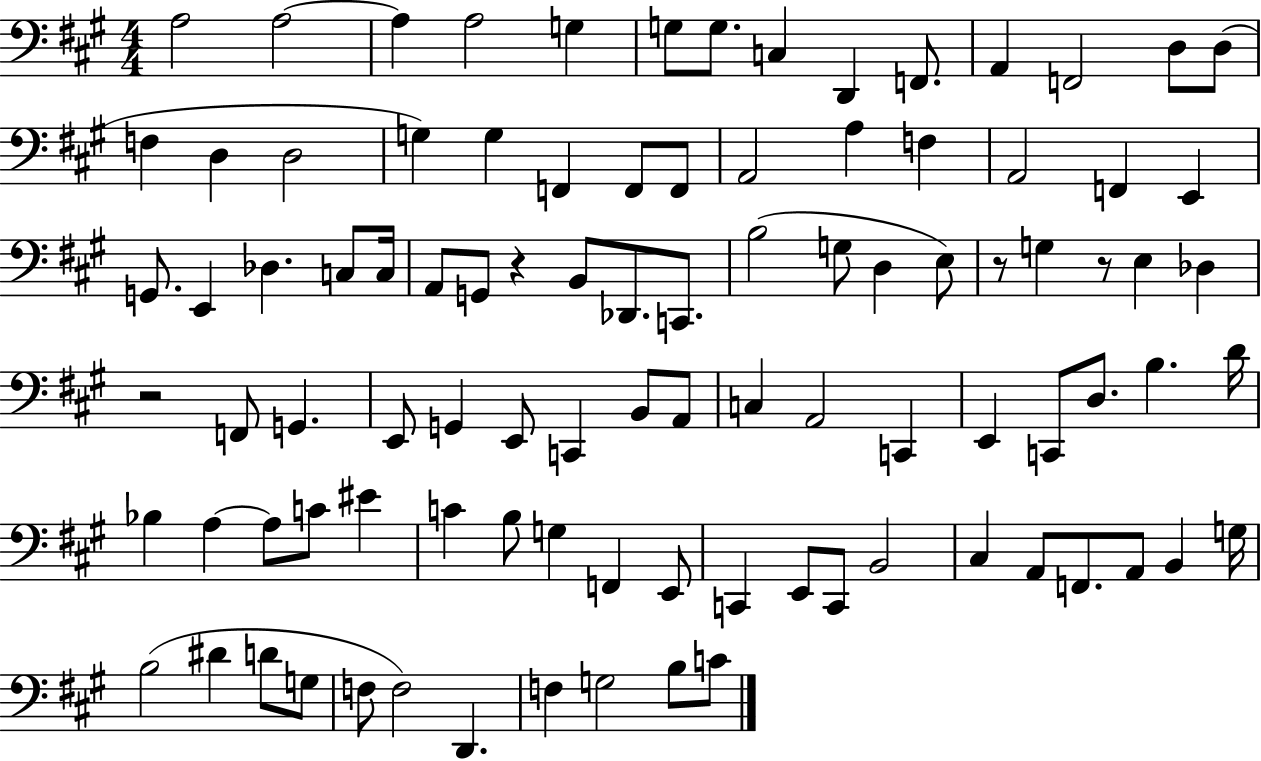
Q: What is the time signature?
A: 4/4